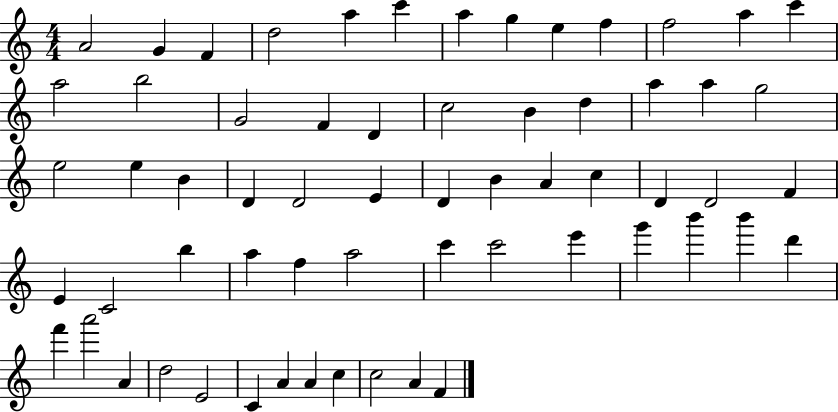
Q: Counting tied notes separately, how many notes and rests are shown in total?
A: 62